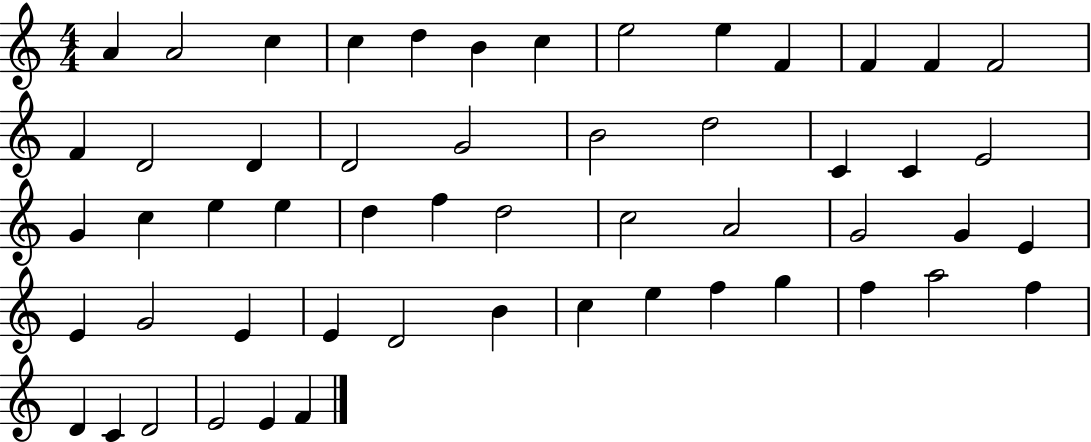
A4/q A4/h C5/q C5/q D5/q B4/q C5/q E5/h E5/q F4/q F4/q F4/q F4/h F4/q D4/h D4/q D4/h G4/h B4/h D5/h C4/q C4/q E4/h G4/q C5/q E5/q E5/q D5/q F5/q D5/h C5/h A4/h G4/h G4/q E4/q E4/q G4/h E4/q E4/q D4/h B4/q C5/q E5/q F5/q G5/q F5/q A5/h F5/q D4/q C4/q D4/h E4/h E4/q F4/q